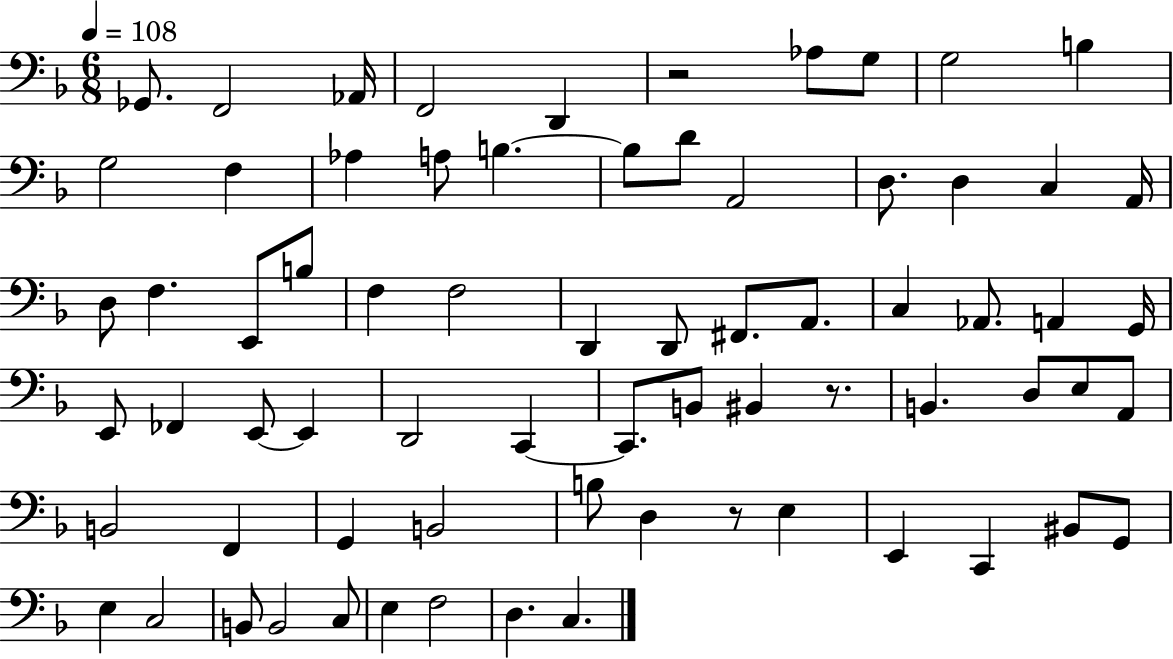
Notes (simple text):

Gb2/e. F2/h Ab2/s F2/h D2/q R/h Ab3/e G3/e G3/h B3/q G3/h F3/q Ab3/q A3/e B3/q. B3/e D4/e A2/h D3/e. D3/q C3/q A2/s D3/e F3/q. E2/e B3/e F3/q F3/h D2/q D2/e F#2/e. A2/e. C3/q Ab2/e. A2/q G2/s E2/e Fb2/q E2/e E2/q D2/h C2/q C2/e. B2/e B#2/q R/e. B2/q. D3/e E3/e A2/e B2/h F2/q G2/q B2/h B3/e D3/q R/e E3/q E2/q C2/q B#2/e G2/e E3/q C3/h B2/e B2/h C3/e E3/q F3/h D3/q. C3/q.